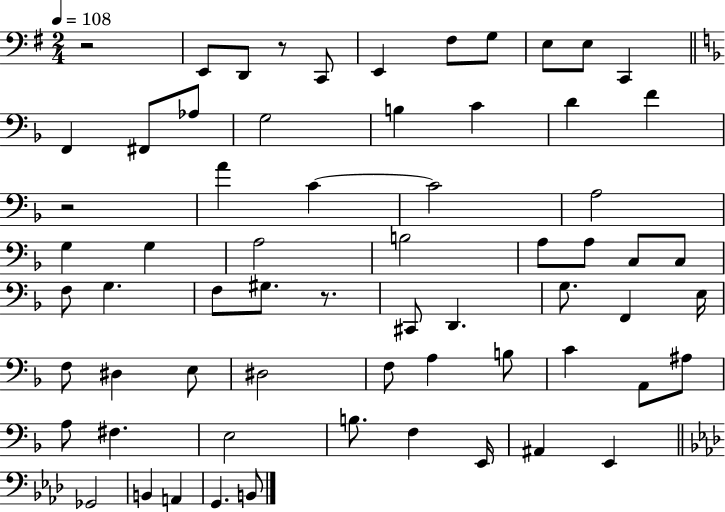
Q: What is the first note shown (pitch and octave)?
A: E2